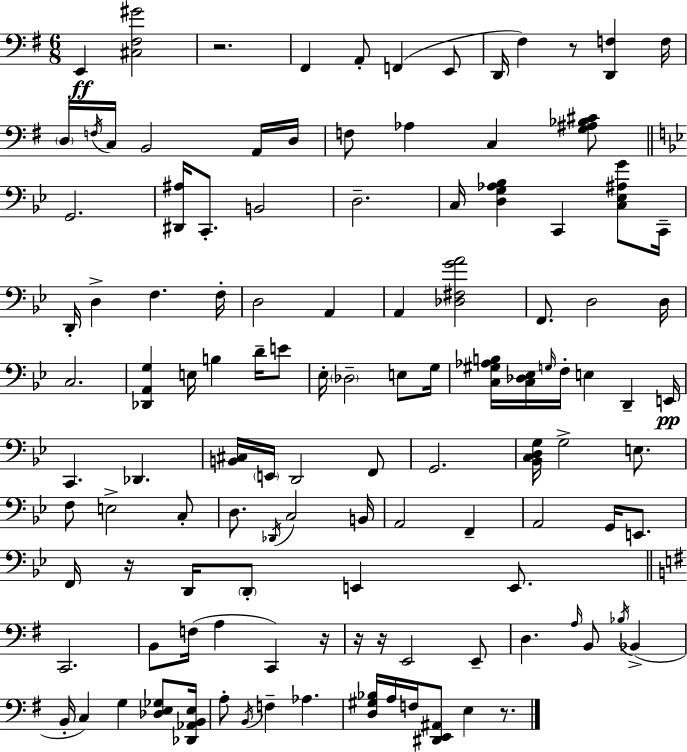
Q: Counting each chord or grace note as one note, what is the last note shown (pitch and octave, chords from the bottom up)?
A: E3